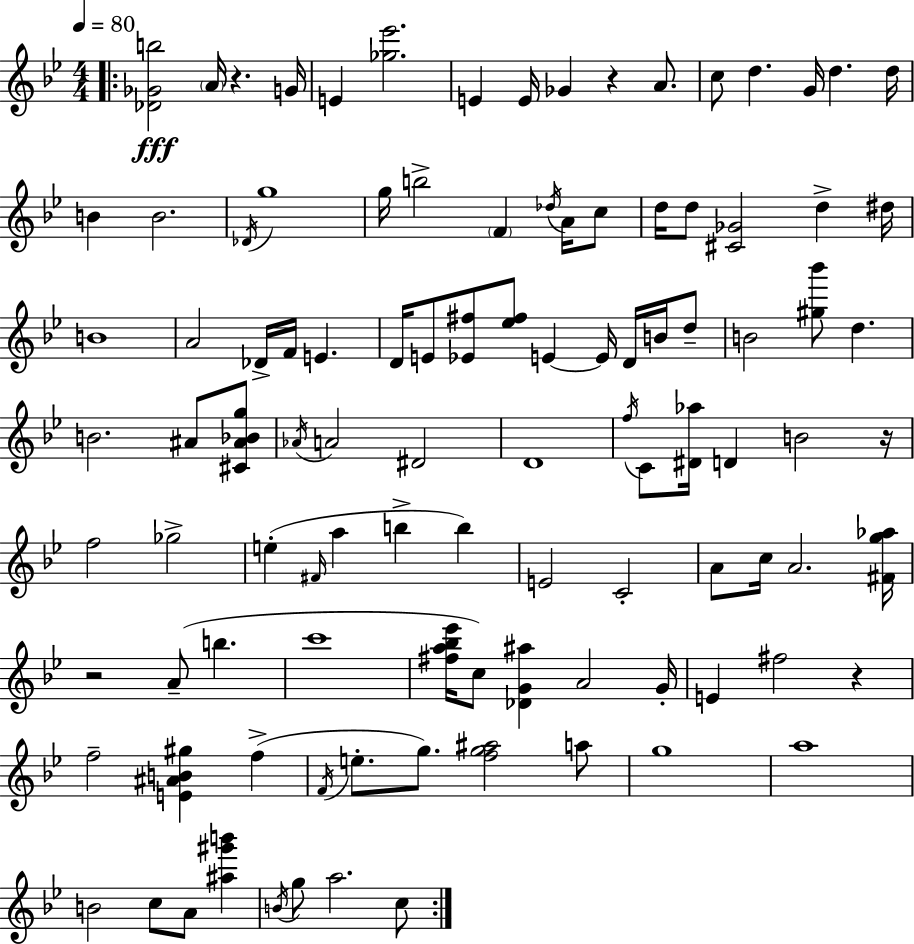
X:1
T:
M:4/4
L:1/8
Q:1/4=80
K:Gm
|: !fff![_D_G=b]4 A/2 z3 =G/2 | =E2 [_g_e']6 | =E2 =E/2 _G2 z2 A3/2 | c d3 G/2 d3 d/2 |
=B2 =B6 | {/_D/2} g8 | g/2 !accent!=b4 F2 {/_d/2} A/2 c | d/2 d [^C_G]4 !accent!d2 ^d/2 |
=B8 | A4 !accent!_D/2 F/2 =E3 | D/2 =E [_E^f] [_e^f] =E2- =E/2 D/2 =B/2 !tenuto!d | =B4 [^g_b'] d3 |
=B6 ^A [^C^A_Bg] | {/_A/2} =A4 ^D4 | D8 | {/f/2} C [^D_a]/2 =D2 =B4 z/2 |
f4 !accent!_g4 | (.=e2 {^F/2} a2 !accent!=b2 =b2) | =E4 .C4 | A c/2 A6 [^Fg_a]/2 |
z4 (!tenuto!A =b3 | c'8 | [^fabe']/2 c) [_DG^a]2 =A4 .G/2 | =E2 ^f4 z2 |
!tenuto!f4 [=E^A=B^g]2 (!accent!f2 | {/F/2} .=e3/2 g3/2) [fg^a]4 =a | g8 | a8 |
=B4 c A [^a^g'=b']2 | {/=B/2} g a6 c :|